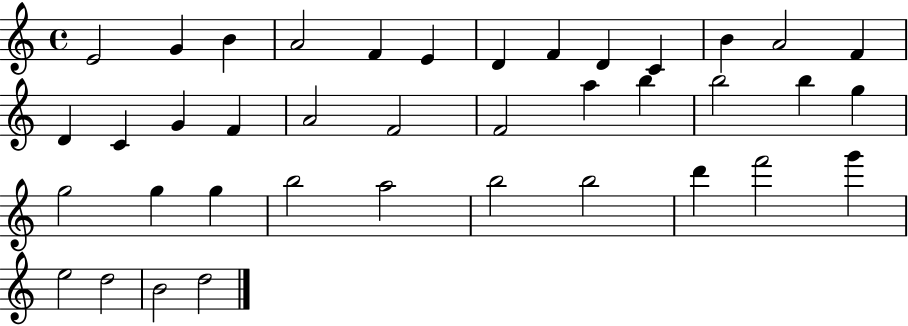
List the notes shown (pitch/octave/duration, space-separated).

E4/h G4/q B4/q A4/h F4/q E4/q D4/q F4/q D4/q C4/q B4/q A4/h F4/q D4/q C4/q G4/q F4/q A4/h F4/h F4/h A5/q B5/q B5/h B5/q G5/q G5/h G5/q G5/q B5/h A5/h B5/h B5/h D6/q F6/h G6/q E5/h D5/h B4/h D5/h